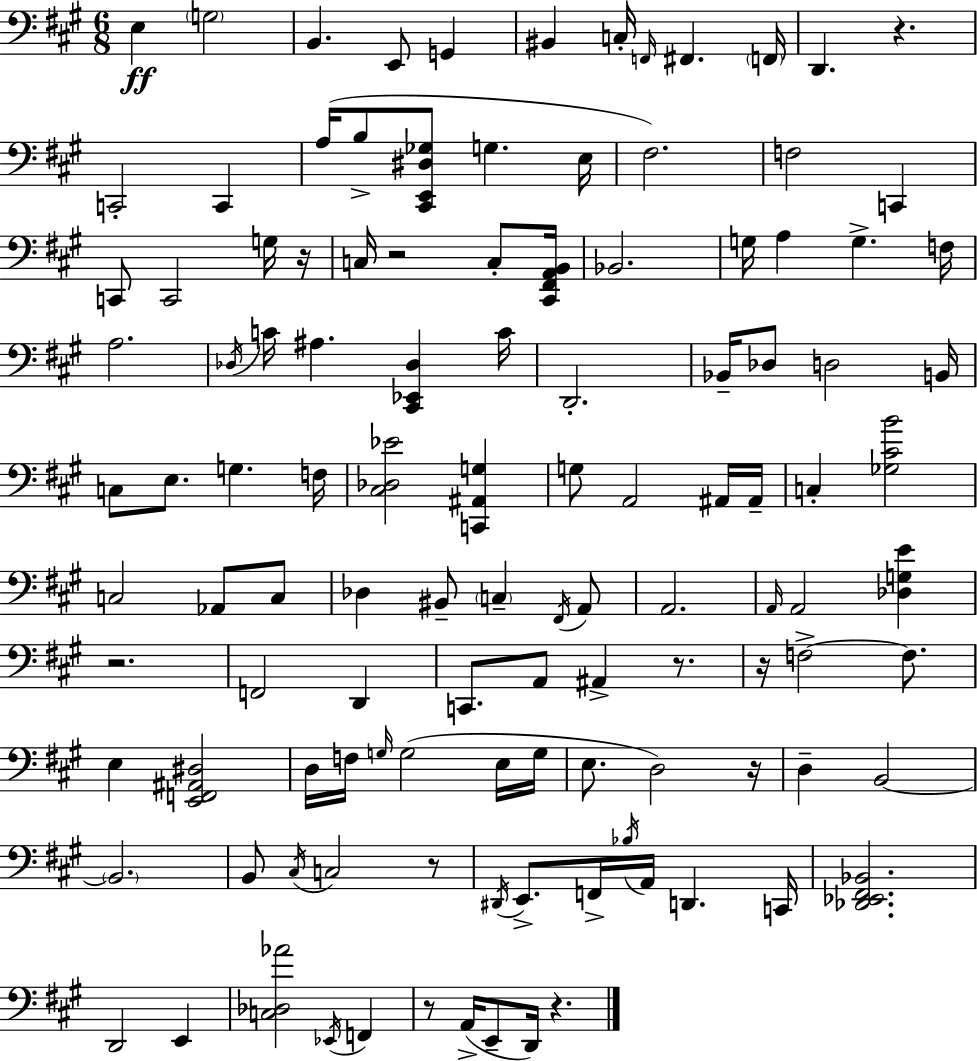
E3/q G3/h B2/q. E2/e G2/q B#2/q C3/s {F2/s} F#2/q. F2/s D2/q. R/q. C2/h C2/q A3/s B3/e [C#2,E2,D#3,Gb3]/e G3/q. E3/s F#3/h. F3/h C2/q C2/e C2/h G3/s R/s C3/s R/h C3/e [C#2,F#2,A2,B2]/s Bb2/h. G3/s A3/q G3/q. F3/s A3/h. {Db3/s} C4/s A#3/q. [C#2,Eb2,Db3]/q C4/s D2/h. Bb2/s Db3/e D3/h B2/s C3/e E3/e. G3/q. F3/s [C#3,Db3,Eb4]/h [C2,A#2,G3]/q G3/e A2/h A#2/s A#2/s C3/q [Gb3,C#4,B4]/h C3/h Ab2/e C3/e Db3/q B#2/e C3/q {F#2/s} A2/e A2/h. {A2/s} A2/h [Db3,G3,E4]/q R/h. F2/h D2/q C2/e. A2/e A#2/q R/e. R/s F3/h F3/e. E3/q [E2,F2,A#2,D#3]/h D3/s F3/s {G3/s} G3/h E3/s G3/s E3/e. D3/h R/s D3/q B2/h B2/h. B2/e {C#3/s} C3/h R/e {D#2/s} E2/e. F2/s {Bb3/s} A2/s D2/q. C2/s [Db2,Eb2,F#2,Bb2]/h. D2/h E2/q [C3,Db3,Ab4]/h {Eb2/s} F2/q R/e A2/s E2/e D2/s R/q.